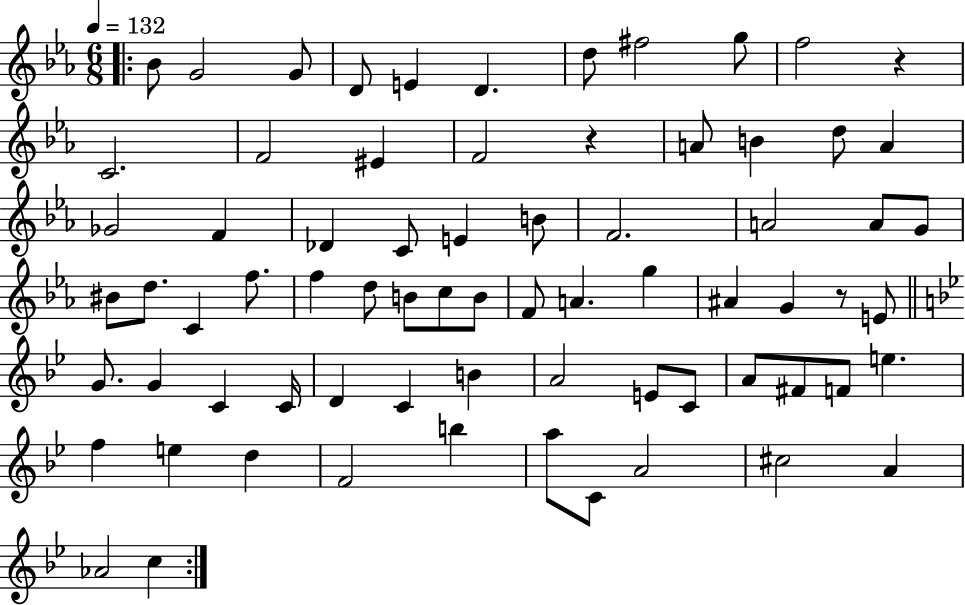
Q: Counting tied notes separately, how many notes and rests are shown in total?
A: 72